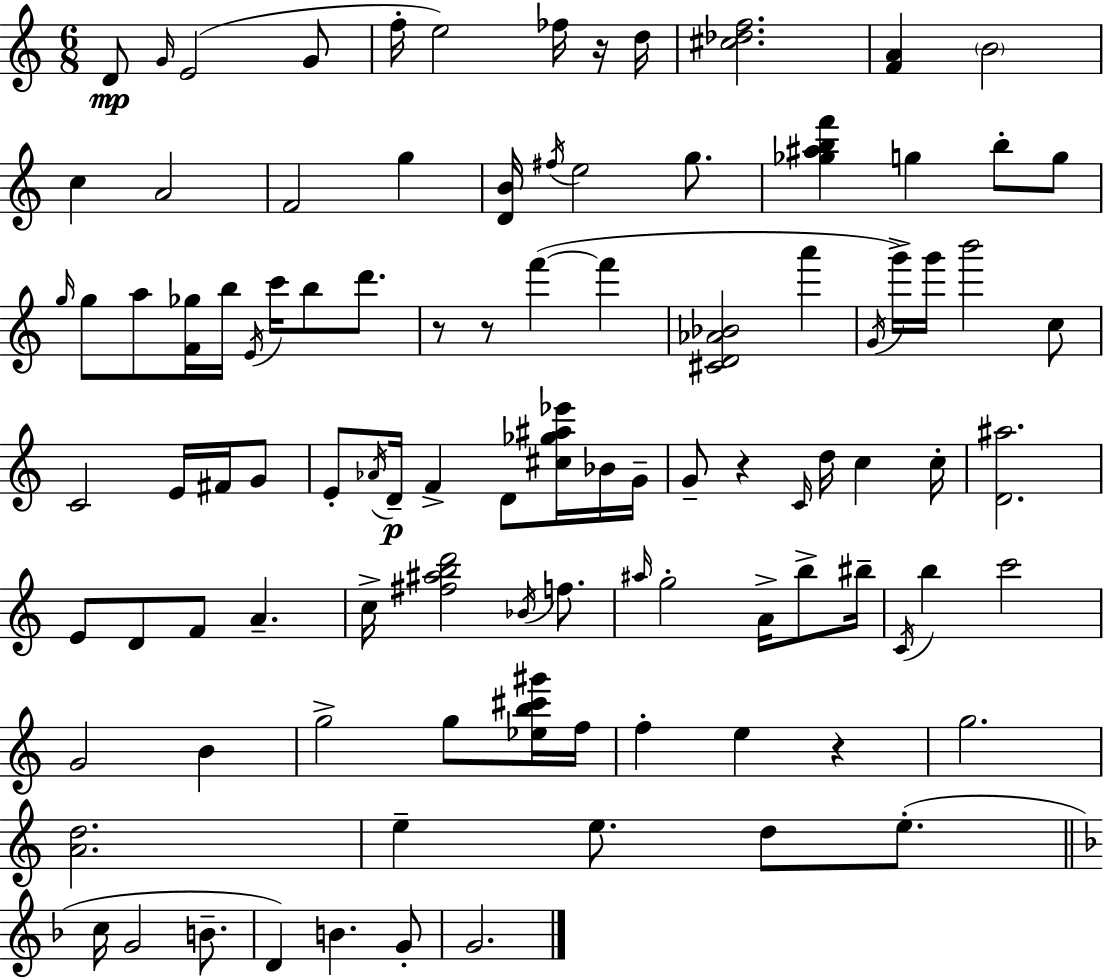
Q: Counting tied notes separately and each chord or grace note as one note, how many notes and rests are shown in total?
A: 101